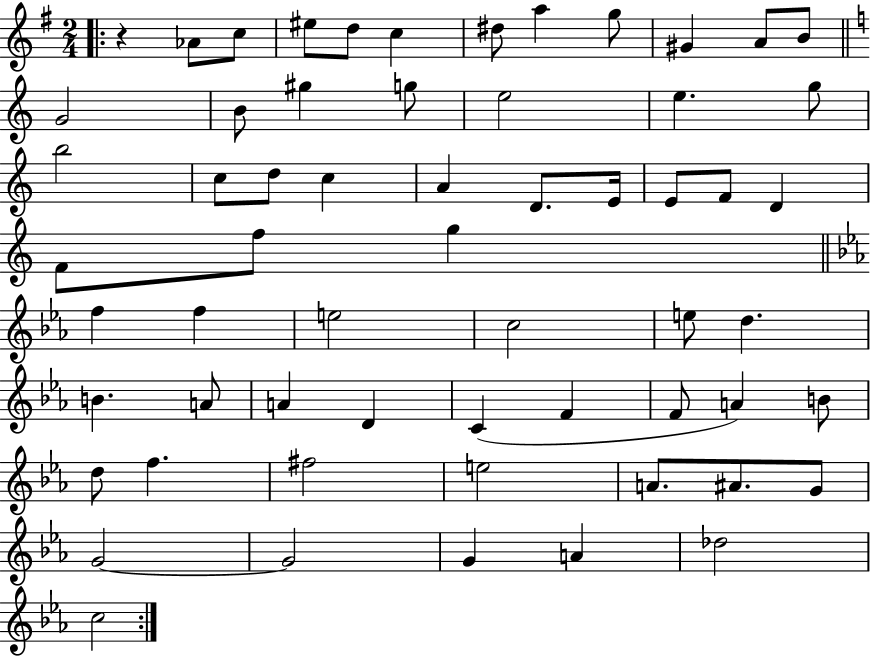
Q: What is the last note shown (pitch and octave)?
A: C5